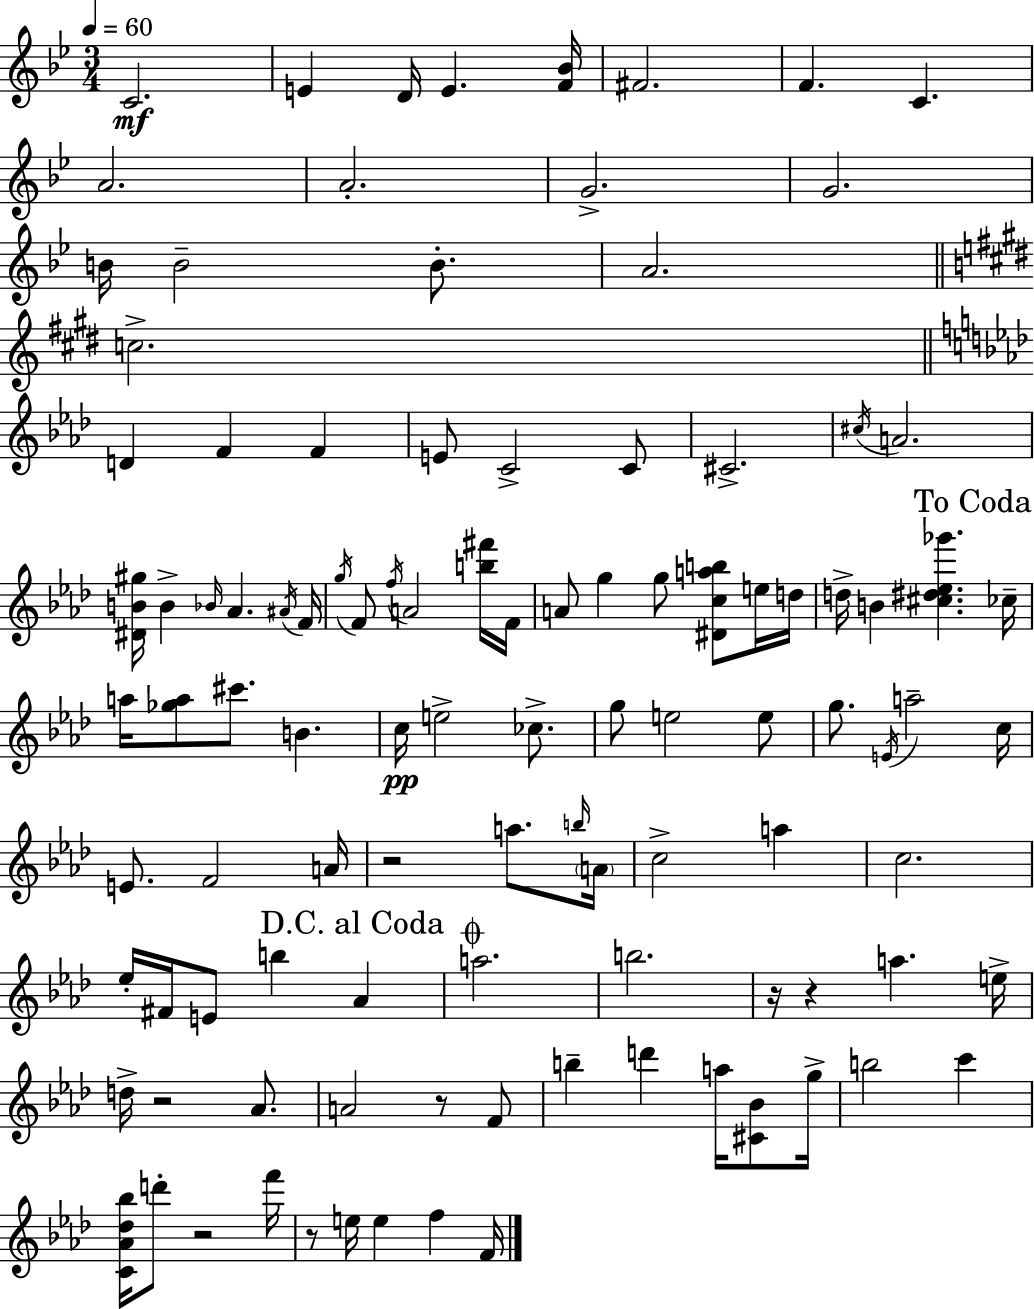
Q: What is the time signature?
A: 3/4